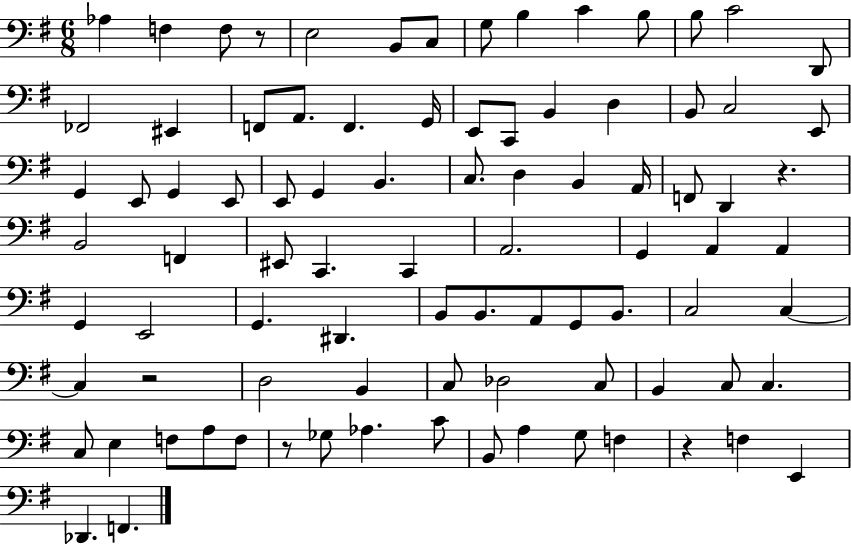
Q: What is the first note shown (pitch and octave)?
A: Ab3